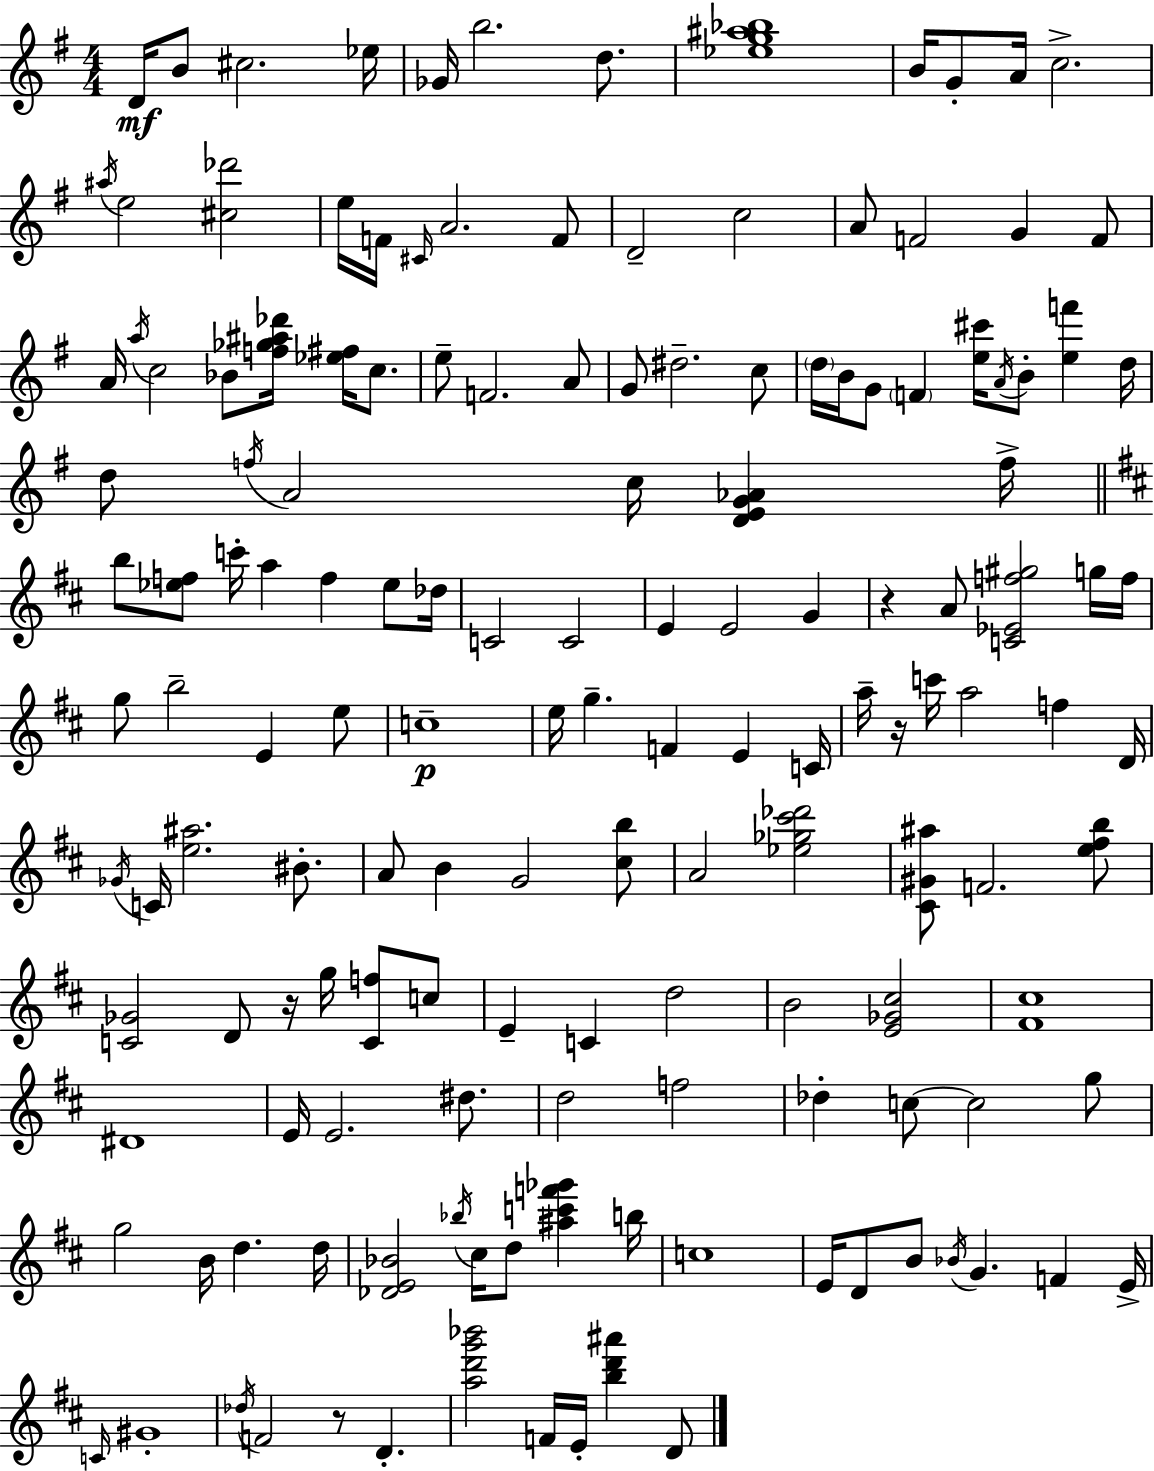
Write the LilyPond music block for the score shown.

{
  \clef treble
  \numericTimeSignature
  \time 4/4
  \key e \minor
  d'16\mf b'8 cis''2. ees''16 | ges'16 b''2. d''8. | <ees'' g'' ais'' bes''>1 | b'16 g'8-. a'16 c''2.-> | \break \acciaccatura { ais''16 } e''2 <cis'' des'''>2 | e''16 f'16 \grace { cis'16 } a'2. f'8 | d'2-- c''2 | a'8 f'2 g'4 f'8 | \break a'16 \acciaccatura { a''16 } c''2 bes'8 <f'' ges'' ais'' des'''>16 <ees'' fis''>16 c''8. | e''8-- f'2. a'8 | g'8 dis''2.-- c''8 | \parenthesize d''16 b'16 g'8 \parenthesize f'4 <e'' cis'''>16 \acciaccatura { a'16 } b'8-. <e'' f'''>4 d''16 | \break d''8 \acciaccatura { f''16 } a'2 c''16 <d' e' g' aes'>4 f''16-> | \bar "||" \break \key d \major b''8 <ees'' f''>8 c'''16-. a''4 f''4 ees''8 des''16 | c'2 c'2 | e'4 e'2 g'4 | r4 a'8 <c' ees' f'' gis''>2 g''16 f''16 | \break g''8 b''2-- e'4 e''8 | c''1--\p | e''16 g''4.-- f'4 e'4 c'16 | a''16-- r16 c'''16 a''2 f''4 d'16 | \break \acciaccatura { ges'16 } c'16 <e'' ais''>2. bis'8.-. | a'8 b'4 g'2 <cis'' b''>8 | a'2 <ees'' ges'' cis''' des'''>2 | <cis' gis' ais''>8 f'2. <e'' fis'' b''>8 | \break <c' ges'>2 d'8 r16 g''16 <c' f''>8 c''8 | e'4-- c'4 d''2 | b'2 <e' ges' cis''>2 | <fis' cis''>1 | \break dis'1 | e'16 e'2. dis''8. | d''2 f''2 | des''4-. c''8~ c''2 g''8 | \break g''2 b'16 d''4. d''16 | <des' e' bes'>2 \acciaccatura { bes''16 } cis''16 d''8 <ais'' c''' f''' ges'''>4 b''16 | c''1 | e'16 d'8 b'8 \acciaccatura { bes'16 } g'4. f'4 e'16-> | \break \grace { c'16 } gis'1-. | \acciaccatura { des''16 } f'2 r8 d'4.-. | <a'' d''' g''' bes'''>2 f'16 e'16-. <b'' d''' ais'''>4 d'8 | \bar "|."
}